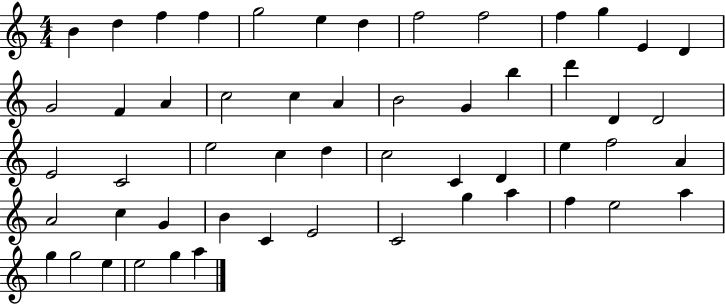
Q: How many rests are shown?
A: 0